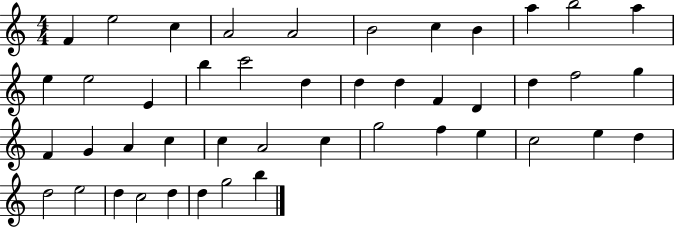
X:1
T:
M:4/4
L:1/8
K:C
F2 e4 c2 | A4 A4 | B4 c2 B2 | a2 b4 a2 |
e2 e4 E2 | b2 c'4 d2 | d2 d2 F2 D2 | d2 f4 g2 |
F2 G2 A2 c2 | c2 A4 c2 | g4 f2 e2 | c4 e2 d2 |
d4 e4 | d2 c4 d2 | d2 g4 b2 |]